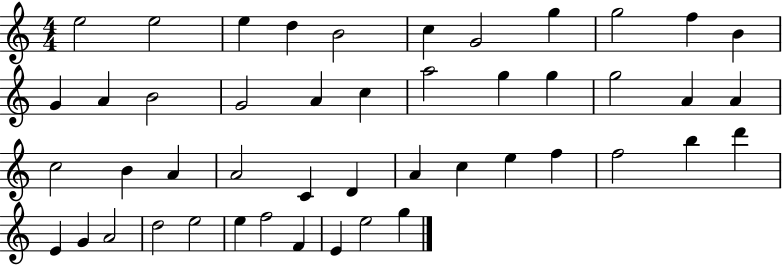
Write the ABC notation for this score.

X:1
T:
M:4/4
L:1/8
K:C
e4 e4 | e2 d2 B4 | c2 G4 g2 | g4 f2 B2 |
G2 A2 B4 | G4 A2 c2 | a4 g2 g2 | g4 A2 A2 |
c4 B2 A2 | A4 C2 D2 | A2 c2 e2 f2 | f4 b2 d'2 |
E2 G2 A4 | d4 e4 | e2 f4 F2 | E2 e4 g2 |]